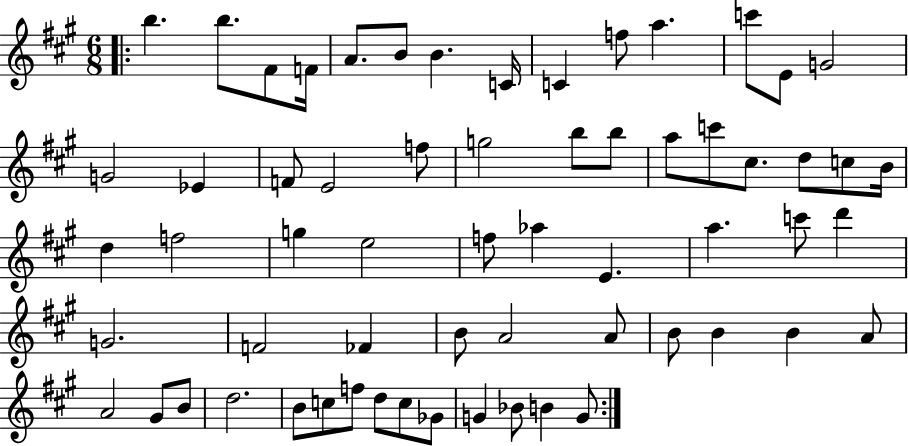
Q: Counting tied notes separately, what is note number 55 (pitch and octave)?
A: F5